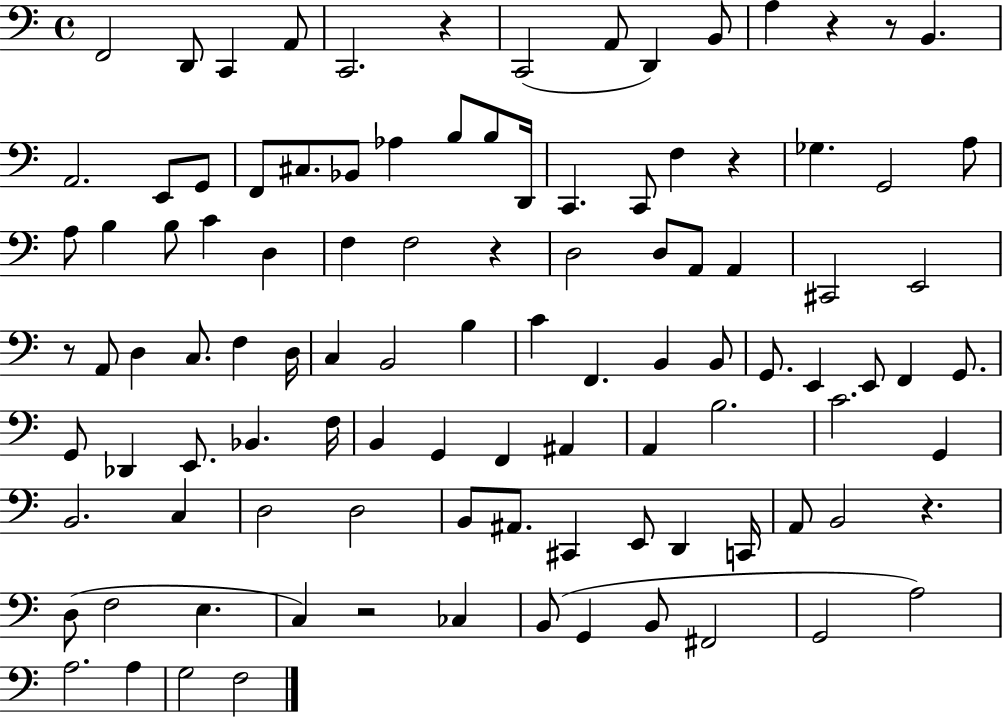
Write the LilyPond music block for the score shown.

{
  \clef bass
  \time 4/4
  \defaultTimeSignature
  \key c \major
  f,2 d,8 c,4 a,8 | c,2. r4 | c,2( a,8 d,4) b,8 | a4 r4 r8 b,4. | \break a,2. e,8 g,8 | f,8 cis8. bes,8 aes4 b8 b8 d,16 | c,4. c,8 f4 r4 | ges4. g,2 a8 | \break a8 b4 b8 c'4 d4 | f4 f2 r4 | d2 d8 a,8 a,4 | cis,2 e,2 | \break r8 a,8 d4 c8. f4 d16 | c4 b,2 b4 | c'4 f,4. b,4 b,8 | g,8. e,4 e,8 f,4 g,8. | \break g,8 des,4 e,8. bes,4. f16 | b,4 g,4 f,4 ais,4 | a,4 b2. | c'2. g,4 | \break b,2. c4 | d2 d2 | b,8 ais,8. cis,4 e,8 d,4 c,16 | a,8 b,2 r4. | \break d8( f2 e4. | c4) r2 ces4 | b,8( g,4 b,8 fis,2 | g,2 a2) | \break a2. a4 | g2 f2 | \bar "|."
}